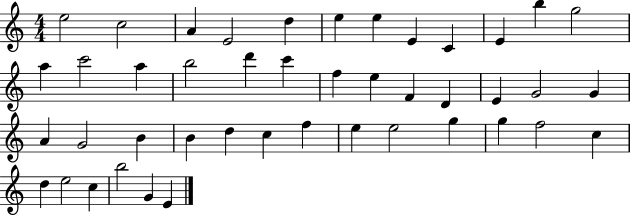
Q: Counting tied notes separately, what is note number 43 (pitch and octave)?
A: G4